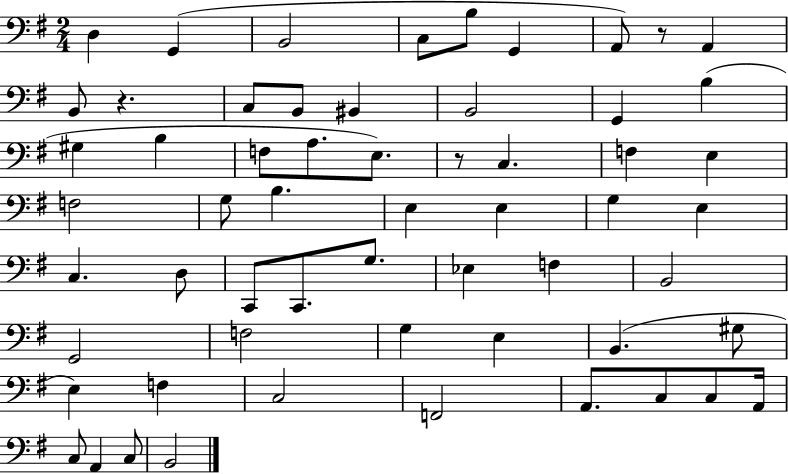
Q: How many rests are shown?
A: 3